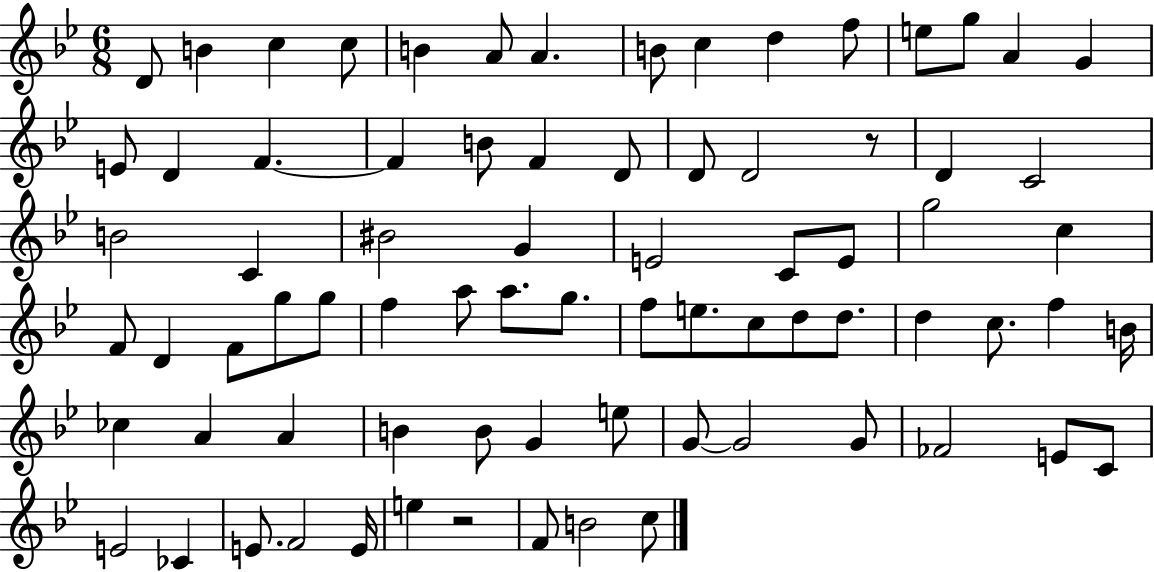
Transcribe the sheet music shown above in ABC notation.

X:1
T:
M:6/8
L:1/8
K:Bb
D =B2 c2 c | =B2 A A3 | =B c2 d2 f | =e g A2 G2 |
=E D2 F3- | F2 =B F2 D | D D4 z | D2 C4 |
=B4 C2 | ^B4 G2 | =E4 C =E | g4 c2 |
F D2 F g g | f2 a a3/2 g3/2 | f =e3/2 c d d3/2 | d2 c3/2 f2 =B/2 |
_c2 A2 A2 | =B2 =B G2 =e | G- G4 G | _F4 =E C |
=E4 _C2 | =E3/2 F4 =E/2 | =e2 z4 | F =B4 c |]